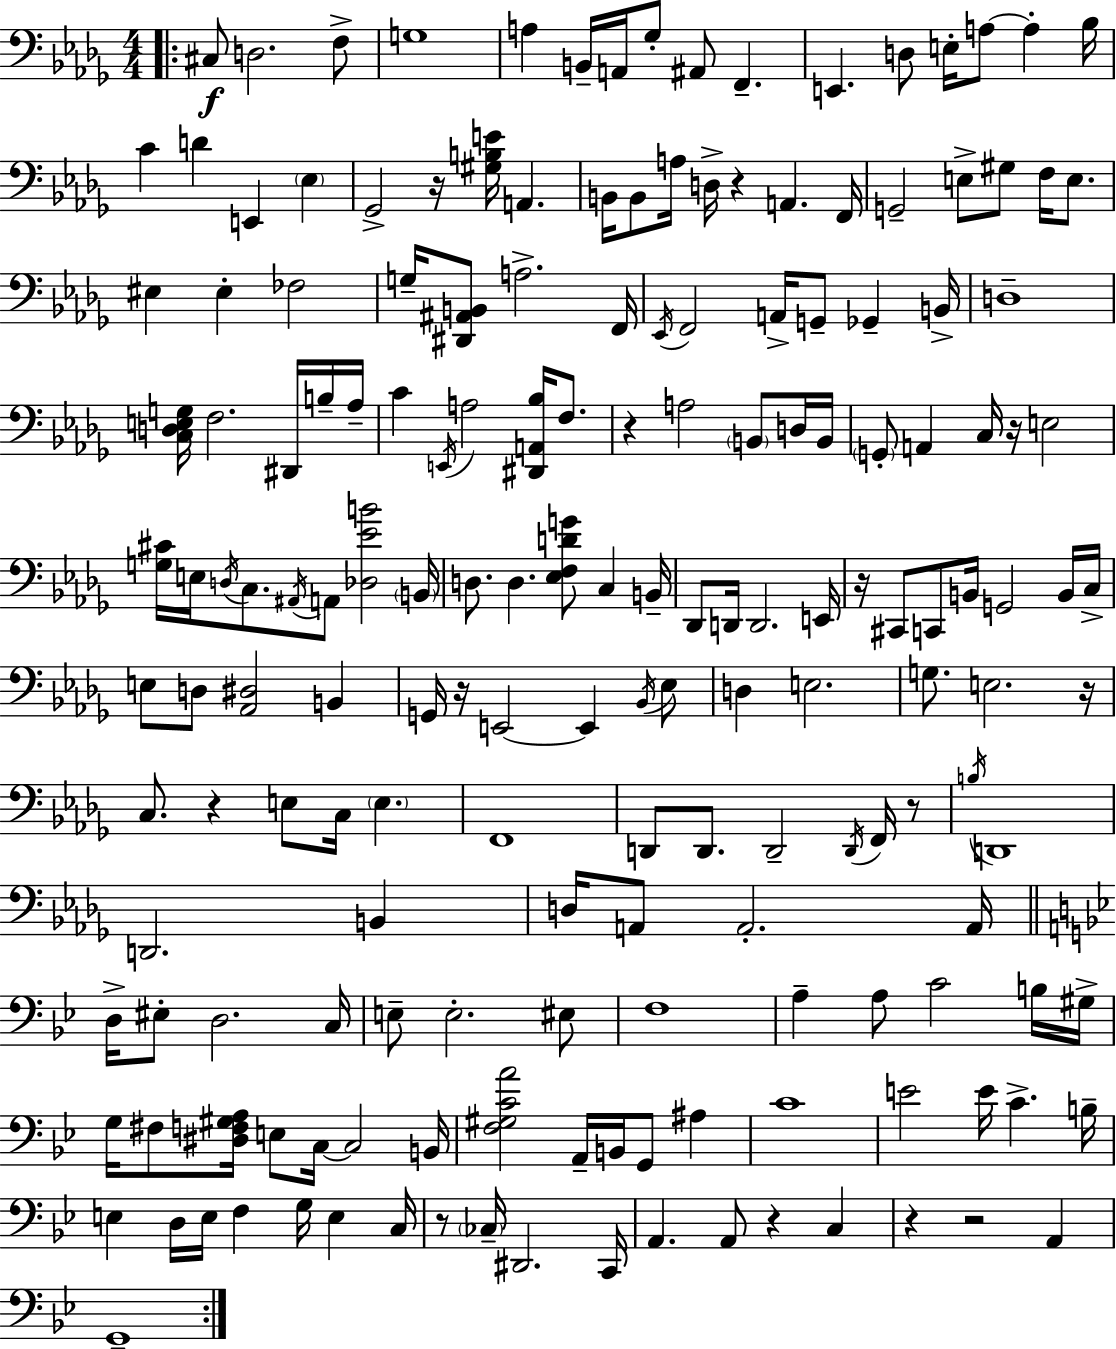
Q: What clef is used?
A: bass